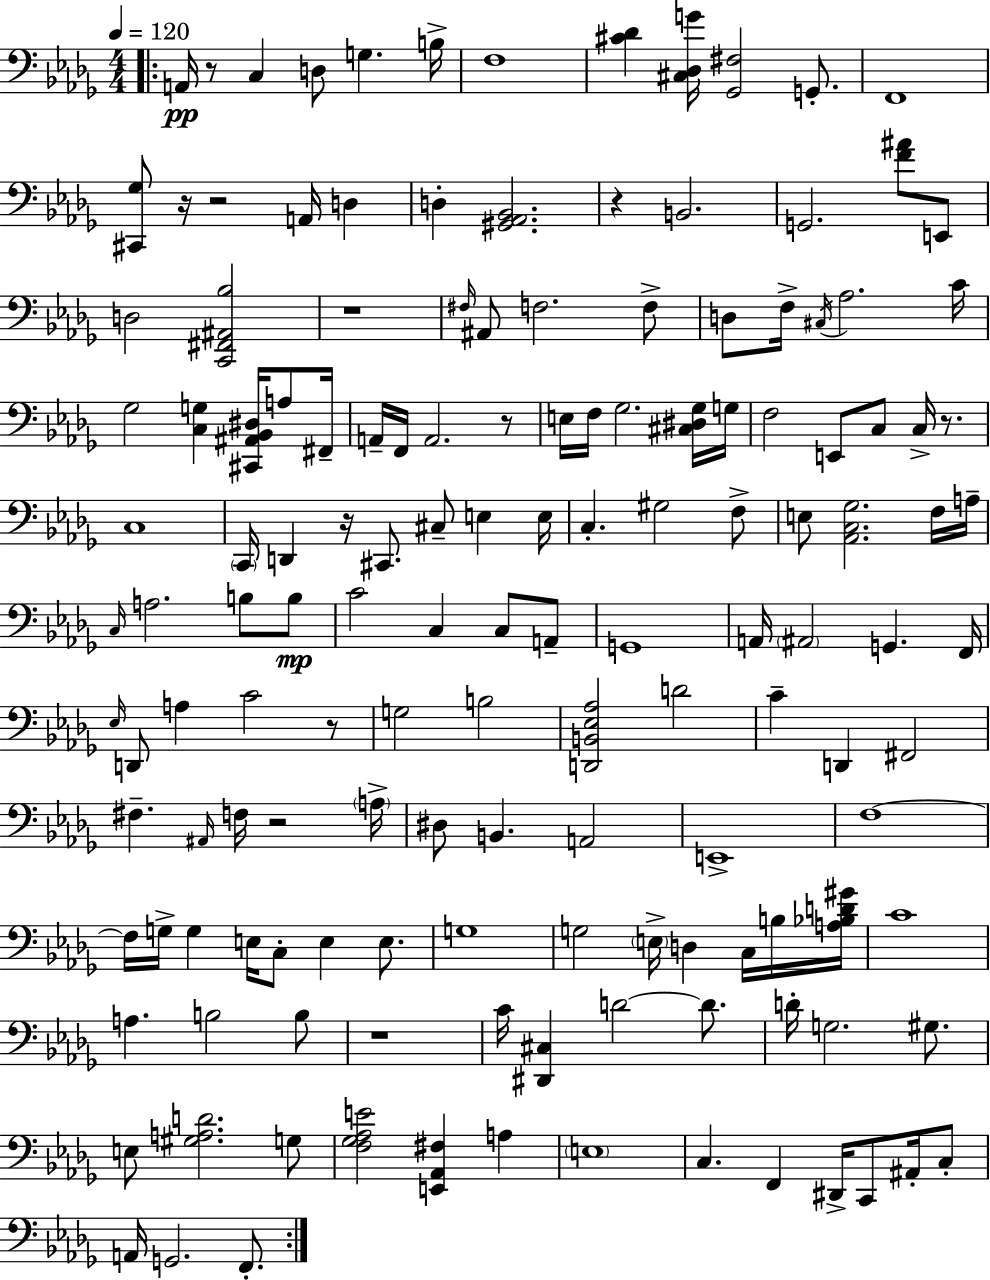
X:1
T:
M:4/4
L:1/8
Q:1/4=120
K:Bbm clef=bass
|: !pp!=A,,/2 z C,2 =D, =G,3 !accent!=B,/2 | F,8 | [^CD]2 [^C,D,=G]/2 [_G,,^F,]4 .=G,,3/2 | F,,8 |
[^C,,G,] z/2 z4 =A,,/2 =D,2 | .=D,2 [^G,,A,,B,,]6 | z2 =B,,6 | =G,,6 [F^A] =E,, |
=D,4 [C,,^F,,^A,,B,]4 | z8 | {^F,/2} ^A,, =F,6 !accent!=F, | =D, !accent!F,/2 {/^C,/2} A,6 =C/2 |
G,4 [C,=G,]2 [^C,,^A,,B,,^D,]/2 =A, !tenuto!^F,,/2 | !tenuto!=A,,/2 F,,/2 =A,,6 z | =E,/2 F,/2 G,6 [^C,^D,G,]/2 =G,/2 | F,4 =E,, C, !accent!C,/2 z3/2 |
C,8 | C,,/2 =D,,2 z/2 ^C,,3/2 !tenuto!^C, =E,2 =E,/2 | .C,3 ^G,4 !accent!F, | =E, [A,,C,G,]6 F,/2 !tenuto!=A,/2 |
{C,/2} =A,6 =B, !mp!=B, | C4 C,2 C, !tenuto!=A,, | =G,,8 | =A,,/2 ^A,,4 =G,,3 F,,/2 |
{E,/2} =D,, =A,2 C4 z | =G,4 =B,4 | [=D,,=B,,E,A,]4 =D4 | !tenuto!C2 =D,,2 ^F,,4 |
!tenuto!^F,3 {^A,,/2} =F,/2 z4 !accent!=A,/2 | ^D, =B,,3 =A,,4 | !accent!=E,,8 | F,8- |
F,/2 !accent!=G,/2 =G,2 =E,/2 .C, =E,2 =E,3/2 | =G,8 | =G,4 !accent!=E,/2 =D,2 C,/2 =B,/2 [=A,_B,=D^G]/2 | C8 |
=A,3 =B,4 =B, | z8 | C/2 [^D,,^C,]2 =D4- =D3/2 | .=D/2 =G,6 ^G,3/2 |
=E, [^G,=A,=D]6 =G, | [F,G,A,=E]4 [=E,,A,,^F,]2 =A,2 | =E,8 | C,3 F,,2 !accent!^D,,/2 C,, .^A,,/2 .C, |
=A,,/2 =G,,6 .F,,3/2 :|